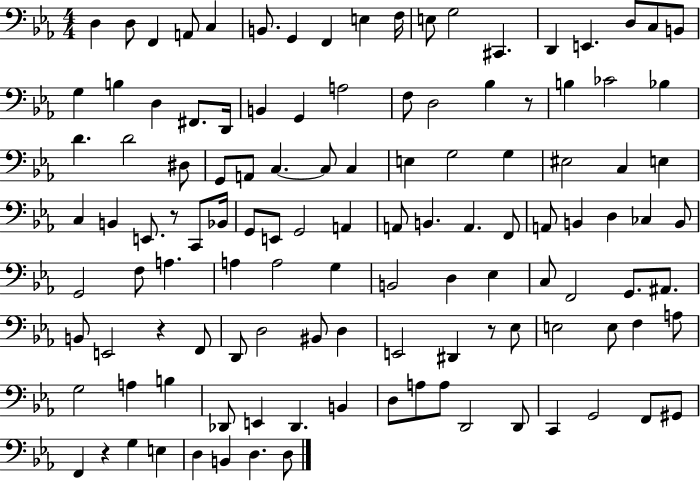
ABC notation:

X:1
T:
M:4/4
L:1/8
K:Eb clef=bass
D,2 D, F,,2 =A,, C,2 | =B,,3/2 G,,2 F,,2 =E,2 F,/2 | =E, G,4 ^C,,3 | D,,2 =E,,3 D, C, =B,, |
G,2 =B,2 D,2 ^F,,3/2 D,,/2 | =B,,2 G,,2 =A,4 | F, D,4 B,2 z | =B,2 _C4 _B,2 |
D3 D4 ^D, | G,, =A,, C,3- C, C,2 | =E,2 G,4 G,2 | ^E,4 C,2 =E,2 |
C,2 =B,,2 =E,,3/2 z C,, _B,,/2 | G,, =E,, G,,4 =A,,2 | =A,, =B,,3 =A,,3 F,, | =A,, =B,,2 D,2 _C,2 =B,, |
G,,4 F, =A,3 | =A,2 =A,4 G,2 | =B,,4 D,2 E,2 | C, F,,4 G,,3/2 ^A,,3/2 |
=B,, =E,,4 z2 F,, | D,, D,4 ^B,, D,2 | =E,,4 ^D,,2 z _E, | =E,4 =E, F,2 =A, |
G,4 =A,2 =B,2 | _D,, =E,,2 _D,,3 =B,,2 | D, =A, =A, D,,4 D,, | C,,2 G,,4 F,, ^G,, |
F,,2 z2 G,2 =E,2 | D,2 =B,,2 D,3 D, |]